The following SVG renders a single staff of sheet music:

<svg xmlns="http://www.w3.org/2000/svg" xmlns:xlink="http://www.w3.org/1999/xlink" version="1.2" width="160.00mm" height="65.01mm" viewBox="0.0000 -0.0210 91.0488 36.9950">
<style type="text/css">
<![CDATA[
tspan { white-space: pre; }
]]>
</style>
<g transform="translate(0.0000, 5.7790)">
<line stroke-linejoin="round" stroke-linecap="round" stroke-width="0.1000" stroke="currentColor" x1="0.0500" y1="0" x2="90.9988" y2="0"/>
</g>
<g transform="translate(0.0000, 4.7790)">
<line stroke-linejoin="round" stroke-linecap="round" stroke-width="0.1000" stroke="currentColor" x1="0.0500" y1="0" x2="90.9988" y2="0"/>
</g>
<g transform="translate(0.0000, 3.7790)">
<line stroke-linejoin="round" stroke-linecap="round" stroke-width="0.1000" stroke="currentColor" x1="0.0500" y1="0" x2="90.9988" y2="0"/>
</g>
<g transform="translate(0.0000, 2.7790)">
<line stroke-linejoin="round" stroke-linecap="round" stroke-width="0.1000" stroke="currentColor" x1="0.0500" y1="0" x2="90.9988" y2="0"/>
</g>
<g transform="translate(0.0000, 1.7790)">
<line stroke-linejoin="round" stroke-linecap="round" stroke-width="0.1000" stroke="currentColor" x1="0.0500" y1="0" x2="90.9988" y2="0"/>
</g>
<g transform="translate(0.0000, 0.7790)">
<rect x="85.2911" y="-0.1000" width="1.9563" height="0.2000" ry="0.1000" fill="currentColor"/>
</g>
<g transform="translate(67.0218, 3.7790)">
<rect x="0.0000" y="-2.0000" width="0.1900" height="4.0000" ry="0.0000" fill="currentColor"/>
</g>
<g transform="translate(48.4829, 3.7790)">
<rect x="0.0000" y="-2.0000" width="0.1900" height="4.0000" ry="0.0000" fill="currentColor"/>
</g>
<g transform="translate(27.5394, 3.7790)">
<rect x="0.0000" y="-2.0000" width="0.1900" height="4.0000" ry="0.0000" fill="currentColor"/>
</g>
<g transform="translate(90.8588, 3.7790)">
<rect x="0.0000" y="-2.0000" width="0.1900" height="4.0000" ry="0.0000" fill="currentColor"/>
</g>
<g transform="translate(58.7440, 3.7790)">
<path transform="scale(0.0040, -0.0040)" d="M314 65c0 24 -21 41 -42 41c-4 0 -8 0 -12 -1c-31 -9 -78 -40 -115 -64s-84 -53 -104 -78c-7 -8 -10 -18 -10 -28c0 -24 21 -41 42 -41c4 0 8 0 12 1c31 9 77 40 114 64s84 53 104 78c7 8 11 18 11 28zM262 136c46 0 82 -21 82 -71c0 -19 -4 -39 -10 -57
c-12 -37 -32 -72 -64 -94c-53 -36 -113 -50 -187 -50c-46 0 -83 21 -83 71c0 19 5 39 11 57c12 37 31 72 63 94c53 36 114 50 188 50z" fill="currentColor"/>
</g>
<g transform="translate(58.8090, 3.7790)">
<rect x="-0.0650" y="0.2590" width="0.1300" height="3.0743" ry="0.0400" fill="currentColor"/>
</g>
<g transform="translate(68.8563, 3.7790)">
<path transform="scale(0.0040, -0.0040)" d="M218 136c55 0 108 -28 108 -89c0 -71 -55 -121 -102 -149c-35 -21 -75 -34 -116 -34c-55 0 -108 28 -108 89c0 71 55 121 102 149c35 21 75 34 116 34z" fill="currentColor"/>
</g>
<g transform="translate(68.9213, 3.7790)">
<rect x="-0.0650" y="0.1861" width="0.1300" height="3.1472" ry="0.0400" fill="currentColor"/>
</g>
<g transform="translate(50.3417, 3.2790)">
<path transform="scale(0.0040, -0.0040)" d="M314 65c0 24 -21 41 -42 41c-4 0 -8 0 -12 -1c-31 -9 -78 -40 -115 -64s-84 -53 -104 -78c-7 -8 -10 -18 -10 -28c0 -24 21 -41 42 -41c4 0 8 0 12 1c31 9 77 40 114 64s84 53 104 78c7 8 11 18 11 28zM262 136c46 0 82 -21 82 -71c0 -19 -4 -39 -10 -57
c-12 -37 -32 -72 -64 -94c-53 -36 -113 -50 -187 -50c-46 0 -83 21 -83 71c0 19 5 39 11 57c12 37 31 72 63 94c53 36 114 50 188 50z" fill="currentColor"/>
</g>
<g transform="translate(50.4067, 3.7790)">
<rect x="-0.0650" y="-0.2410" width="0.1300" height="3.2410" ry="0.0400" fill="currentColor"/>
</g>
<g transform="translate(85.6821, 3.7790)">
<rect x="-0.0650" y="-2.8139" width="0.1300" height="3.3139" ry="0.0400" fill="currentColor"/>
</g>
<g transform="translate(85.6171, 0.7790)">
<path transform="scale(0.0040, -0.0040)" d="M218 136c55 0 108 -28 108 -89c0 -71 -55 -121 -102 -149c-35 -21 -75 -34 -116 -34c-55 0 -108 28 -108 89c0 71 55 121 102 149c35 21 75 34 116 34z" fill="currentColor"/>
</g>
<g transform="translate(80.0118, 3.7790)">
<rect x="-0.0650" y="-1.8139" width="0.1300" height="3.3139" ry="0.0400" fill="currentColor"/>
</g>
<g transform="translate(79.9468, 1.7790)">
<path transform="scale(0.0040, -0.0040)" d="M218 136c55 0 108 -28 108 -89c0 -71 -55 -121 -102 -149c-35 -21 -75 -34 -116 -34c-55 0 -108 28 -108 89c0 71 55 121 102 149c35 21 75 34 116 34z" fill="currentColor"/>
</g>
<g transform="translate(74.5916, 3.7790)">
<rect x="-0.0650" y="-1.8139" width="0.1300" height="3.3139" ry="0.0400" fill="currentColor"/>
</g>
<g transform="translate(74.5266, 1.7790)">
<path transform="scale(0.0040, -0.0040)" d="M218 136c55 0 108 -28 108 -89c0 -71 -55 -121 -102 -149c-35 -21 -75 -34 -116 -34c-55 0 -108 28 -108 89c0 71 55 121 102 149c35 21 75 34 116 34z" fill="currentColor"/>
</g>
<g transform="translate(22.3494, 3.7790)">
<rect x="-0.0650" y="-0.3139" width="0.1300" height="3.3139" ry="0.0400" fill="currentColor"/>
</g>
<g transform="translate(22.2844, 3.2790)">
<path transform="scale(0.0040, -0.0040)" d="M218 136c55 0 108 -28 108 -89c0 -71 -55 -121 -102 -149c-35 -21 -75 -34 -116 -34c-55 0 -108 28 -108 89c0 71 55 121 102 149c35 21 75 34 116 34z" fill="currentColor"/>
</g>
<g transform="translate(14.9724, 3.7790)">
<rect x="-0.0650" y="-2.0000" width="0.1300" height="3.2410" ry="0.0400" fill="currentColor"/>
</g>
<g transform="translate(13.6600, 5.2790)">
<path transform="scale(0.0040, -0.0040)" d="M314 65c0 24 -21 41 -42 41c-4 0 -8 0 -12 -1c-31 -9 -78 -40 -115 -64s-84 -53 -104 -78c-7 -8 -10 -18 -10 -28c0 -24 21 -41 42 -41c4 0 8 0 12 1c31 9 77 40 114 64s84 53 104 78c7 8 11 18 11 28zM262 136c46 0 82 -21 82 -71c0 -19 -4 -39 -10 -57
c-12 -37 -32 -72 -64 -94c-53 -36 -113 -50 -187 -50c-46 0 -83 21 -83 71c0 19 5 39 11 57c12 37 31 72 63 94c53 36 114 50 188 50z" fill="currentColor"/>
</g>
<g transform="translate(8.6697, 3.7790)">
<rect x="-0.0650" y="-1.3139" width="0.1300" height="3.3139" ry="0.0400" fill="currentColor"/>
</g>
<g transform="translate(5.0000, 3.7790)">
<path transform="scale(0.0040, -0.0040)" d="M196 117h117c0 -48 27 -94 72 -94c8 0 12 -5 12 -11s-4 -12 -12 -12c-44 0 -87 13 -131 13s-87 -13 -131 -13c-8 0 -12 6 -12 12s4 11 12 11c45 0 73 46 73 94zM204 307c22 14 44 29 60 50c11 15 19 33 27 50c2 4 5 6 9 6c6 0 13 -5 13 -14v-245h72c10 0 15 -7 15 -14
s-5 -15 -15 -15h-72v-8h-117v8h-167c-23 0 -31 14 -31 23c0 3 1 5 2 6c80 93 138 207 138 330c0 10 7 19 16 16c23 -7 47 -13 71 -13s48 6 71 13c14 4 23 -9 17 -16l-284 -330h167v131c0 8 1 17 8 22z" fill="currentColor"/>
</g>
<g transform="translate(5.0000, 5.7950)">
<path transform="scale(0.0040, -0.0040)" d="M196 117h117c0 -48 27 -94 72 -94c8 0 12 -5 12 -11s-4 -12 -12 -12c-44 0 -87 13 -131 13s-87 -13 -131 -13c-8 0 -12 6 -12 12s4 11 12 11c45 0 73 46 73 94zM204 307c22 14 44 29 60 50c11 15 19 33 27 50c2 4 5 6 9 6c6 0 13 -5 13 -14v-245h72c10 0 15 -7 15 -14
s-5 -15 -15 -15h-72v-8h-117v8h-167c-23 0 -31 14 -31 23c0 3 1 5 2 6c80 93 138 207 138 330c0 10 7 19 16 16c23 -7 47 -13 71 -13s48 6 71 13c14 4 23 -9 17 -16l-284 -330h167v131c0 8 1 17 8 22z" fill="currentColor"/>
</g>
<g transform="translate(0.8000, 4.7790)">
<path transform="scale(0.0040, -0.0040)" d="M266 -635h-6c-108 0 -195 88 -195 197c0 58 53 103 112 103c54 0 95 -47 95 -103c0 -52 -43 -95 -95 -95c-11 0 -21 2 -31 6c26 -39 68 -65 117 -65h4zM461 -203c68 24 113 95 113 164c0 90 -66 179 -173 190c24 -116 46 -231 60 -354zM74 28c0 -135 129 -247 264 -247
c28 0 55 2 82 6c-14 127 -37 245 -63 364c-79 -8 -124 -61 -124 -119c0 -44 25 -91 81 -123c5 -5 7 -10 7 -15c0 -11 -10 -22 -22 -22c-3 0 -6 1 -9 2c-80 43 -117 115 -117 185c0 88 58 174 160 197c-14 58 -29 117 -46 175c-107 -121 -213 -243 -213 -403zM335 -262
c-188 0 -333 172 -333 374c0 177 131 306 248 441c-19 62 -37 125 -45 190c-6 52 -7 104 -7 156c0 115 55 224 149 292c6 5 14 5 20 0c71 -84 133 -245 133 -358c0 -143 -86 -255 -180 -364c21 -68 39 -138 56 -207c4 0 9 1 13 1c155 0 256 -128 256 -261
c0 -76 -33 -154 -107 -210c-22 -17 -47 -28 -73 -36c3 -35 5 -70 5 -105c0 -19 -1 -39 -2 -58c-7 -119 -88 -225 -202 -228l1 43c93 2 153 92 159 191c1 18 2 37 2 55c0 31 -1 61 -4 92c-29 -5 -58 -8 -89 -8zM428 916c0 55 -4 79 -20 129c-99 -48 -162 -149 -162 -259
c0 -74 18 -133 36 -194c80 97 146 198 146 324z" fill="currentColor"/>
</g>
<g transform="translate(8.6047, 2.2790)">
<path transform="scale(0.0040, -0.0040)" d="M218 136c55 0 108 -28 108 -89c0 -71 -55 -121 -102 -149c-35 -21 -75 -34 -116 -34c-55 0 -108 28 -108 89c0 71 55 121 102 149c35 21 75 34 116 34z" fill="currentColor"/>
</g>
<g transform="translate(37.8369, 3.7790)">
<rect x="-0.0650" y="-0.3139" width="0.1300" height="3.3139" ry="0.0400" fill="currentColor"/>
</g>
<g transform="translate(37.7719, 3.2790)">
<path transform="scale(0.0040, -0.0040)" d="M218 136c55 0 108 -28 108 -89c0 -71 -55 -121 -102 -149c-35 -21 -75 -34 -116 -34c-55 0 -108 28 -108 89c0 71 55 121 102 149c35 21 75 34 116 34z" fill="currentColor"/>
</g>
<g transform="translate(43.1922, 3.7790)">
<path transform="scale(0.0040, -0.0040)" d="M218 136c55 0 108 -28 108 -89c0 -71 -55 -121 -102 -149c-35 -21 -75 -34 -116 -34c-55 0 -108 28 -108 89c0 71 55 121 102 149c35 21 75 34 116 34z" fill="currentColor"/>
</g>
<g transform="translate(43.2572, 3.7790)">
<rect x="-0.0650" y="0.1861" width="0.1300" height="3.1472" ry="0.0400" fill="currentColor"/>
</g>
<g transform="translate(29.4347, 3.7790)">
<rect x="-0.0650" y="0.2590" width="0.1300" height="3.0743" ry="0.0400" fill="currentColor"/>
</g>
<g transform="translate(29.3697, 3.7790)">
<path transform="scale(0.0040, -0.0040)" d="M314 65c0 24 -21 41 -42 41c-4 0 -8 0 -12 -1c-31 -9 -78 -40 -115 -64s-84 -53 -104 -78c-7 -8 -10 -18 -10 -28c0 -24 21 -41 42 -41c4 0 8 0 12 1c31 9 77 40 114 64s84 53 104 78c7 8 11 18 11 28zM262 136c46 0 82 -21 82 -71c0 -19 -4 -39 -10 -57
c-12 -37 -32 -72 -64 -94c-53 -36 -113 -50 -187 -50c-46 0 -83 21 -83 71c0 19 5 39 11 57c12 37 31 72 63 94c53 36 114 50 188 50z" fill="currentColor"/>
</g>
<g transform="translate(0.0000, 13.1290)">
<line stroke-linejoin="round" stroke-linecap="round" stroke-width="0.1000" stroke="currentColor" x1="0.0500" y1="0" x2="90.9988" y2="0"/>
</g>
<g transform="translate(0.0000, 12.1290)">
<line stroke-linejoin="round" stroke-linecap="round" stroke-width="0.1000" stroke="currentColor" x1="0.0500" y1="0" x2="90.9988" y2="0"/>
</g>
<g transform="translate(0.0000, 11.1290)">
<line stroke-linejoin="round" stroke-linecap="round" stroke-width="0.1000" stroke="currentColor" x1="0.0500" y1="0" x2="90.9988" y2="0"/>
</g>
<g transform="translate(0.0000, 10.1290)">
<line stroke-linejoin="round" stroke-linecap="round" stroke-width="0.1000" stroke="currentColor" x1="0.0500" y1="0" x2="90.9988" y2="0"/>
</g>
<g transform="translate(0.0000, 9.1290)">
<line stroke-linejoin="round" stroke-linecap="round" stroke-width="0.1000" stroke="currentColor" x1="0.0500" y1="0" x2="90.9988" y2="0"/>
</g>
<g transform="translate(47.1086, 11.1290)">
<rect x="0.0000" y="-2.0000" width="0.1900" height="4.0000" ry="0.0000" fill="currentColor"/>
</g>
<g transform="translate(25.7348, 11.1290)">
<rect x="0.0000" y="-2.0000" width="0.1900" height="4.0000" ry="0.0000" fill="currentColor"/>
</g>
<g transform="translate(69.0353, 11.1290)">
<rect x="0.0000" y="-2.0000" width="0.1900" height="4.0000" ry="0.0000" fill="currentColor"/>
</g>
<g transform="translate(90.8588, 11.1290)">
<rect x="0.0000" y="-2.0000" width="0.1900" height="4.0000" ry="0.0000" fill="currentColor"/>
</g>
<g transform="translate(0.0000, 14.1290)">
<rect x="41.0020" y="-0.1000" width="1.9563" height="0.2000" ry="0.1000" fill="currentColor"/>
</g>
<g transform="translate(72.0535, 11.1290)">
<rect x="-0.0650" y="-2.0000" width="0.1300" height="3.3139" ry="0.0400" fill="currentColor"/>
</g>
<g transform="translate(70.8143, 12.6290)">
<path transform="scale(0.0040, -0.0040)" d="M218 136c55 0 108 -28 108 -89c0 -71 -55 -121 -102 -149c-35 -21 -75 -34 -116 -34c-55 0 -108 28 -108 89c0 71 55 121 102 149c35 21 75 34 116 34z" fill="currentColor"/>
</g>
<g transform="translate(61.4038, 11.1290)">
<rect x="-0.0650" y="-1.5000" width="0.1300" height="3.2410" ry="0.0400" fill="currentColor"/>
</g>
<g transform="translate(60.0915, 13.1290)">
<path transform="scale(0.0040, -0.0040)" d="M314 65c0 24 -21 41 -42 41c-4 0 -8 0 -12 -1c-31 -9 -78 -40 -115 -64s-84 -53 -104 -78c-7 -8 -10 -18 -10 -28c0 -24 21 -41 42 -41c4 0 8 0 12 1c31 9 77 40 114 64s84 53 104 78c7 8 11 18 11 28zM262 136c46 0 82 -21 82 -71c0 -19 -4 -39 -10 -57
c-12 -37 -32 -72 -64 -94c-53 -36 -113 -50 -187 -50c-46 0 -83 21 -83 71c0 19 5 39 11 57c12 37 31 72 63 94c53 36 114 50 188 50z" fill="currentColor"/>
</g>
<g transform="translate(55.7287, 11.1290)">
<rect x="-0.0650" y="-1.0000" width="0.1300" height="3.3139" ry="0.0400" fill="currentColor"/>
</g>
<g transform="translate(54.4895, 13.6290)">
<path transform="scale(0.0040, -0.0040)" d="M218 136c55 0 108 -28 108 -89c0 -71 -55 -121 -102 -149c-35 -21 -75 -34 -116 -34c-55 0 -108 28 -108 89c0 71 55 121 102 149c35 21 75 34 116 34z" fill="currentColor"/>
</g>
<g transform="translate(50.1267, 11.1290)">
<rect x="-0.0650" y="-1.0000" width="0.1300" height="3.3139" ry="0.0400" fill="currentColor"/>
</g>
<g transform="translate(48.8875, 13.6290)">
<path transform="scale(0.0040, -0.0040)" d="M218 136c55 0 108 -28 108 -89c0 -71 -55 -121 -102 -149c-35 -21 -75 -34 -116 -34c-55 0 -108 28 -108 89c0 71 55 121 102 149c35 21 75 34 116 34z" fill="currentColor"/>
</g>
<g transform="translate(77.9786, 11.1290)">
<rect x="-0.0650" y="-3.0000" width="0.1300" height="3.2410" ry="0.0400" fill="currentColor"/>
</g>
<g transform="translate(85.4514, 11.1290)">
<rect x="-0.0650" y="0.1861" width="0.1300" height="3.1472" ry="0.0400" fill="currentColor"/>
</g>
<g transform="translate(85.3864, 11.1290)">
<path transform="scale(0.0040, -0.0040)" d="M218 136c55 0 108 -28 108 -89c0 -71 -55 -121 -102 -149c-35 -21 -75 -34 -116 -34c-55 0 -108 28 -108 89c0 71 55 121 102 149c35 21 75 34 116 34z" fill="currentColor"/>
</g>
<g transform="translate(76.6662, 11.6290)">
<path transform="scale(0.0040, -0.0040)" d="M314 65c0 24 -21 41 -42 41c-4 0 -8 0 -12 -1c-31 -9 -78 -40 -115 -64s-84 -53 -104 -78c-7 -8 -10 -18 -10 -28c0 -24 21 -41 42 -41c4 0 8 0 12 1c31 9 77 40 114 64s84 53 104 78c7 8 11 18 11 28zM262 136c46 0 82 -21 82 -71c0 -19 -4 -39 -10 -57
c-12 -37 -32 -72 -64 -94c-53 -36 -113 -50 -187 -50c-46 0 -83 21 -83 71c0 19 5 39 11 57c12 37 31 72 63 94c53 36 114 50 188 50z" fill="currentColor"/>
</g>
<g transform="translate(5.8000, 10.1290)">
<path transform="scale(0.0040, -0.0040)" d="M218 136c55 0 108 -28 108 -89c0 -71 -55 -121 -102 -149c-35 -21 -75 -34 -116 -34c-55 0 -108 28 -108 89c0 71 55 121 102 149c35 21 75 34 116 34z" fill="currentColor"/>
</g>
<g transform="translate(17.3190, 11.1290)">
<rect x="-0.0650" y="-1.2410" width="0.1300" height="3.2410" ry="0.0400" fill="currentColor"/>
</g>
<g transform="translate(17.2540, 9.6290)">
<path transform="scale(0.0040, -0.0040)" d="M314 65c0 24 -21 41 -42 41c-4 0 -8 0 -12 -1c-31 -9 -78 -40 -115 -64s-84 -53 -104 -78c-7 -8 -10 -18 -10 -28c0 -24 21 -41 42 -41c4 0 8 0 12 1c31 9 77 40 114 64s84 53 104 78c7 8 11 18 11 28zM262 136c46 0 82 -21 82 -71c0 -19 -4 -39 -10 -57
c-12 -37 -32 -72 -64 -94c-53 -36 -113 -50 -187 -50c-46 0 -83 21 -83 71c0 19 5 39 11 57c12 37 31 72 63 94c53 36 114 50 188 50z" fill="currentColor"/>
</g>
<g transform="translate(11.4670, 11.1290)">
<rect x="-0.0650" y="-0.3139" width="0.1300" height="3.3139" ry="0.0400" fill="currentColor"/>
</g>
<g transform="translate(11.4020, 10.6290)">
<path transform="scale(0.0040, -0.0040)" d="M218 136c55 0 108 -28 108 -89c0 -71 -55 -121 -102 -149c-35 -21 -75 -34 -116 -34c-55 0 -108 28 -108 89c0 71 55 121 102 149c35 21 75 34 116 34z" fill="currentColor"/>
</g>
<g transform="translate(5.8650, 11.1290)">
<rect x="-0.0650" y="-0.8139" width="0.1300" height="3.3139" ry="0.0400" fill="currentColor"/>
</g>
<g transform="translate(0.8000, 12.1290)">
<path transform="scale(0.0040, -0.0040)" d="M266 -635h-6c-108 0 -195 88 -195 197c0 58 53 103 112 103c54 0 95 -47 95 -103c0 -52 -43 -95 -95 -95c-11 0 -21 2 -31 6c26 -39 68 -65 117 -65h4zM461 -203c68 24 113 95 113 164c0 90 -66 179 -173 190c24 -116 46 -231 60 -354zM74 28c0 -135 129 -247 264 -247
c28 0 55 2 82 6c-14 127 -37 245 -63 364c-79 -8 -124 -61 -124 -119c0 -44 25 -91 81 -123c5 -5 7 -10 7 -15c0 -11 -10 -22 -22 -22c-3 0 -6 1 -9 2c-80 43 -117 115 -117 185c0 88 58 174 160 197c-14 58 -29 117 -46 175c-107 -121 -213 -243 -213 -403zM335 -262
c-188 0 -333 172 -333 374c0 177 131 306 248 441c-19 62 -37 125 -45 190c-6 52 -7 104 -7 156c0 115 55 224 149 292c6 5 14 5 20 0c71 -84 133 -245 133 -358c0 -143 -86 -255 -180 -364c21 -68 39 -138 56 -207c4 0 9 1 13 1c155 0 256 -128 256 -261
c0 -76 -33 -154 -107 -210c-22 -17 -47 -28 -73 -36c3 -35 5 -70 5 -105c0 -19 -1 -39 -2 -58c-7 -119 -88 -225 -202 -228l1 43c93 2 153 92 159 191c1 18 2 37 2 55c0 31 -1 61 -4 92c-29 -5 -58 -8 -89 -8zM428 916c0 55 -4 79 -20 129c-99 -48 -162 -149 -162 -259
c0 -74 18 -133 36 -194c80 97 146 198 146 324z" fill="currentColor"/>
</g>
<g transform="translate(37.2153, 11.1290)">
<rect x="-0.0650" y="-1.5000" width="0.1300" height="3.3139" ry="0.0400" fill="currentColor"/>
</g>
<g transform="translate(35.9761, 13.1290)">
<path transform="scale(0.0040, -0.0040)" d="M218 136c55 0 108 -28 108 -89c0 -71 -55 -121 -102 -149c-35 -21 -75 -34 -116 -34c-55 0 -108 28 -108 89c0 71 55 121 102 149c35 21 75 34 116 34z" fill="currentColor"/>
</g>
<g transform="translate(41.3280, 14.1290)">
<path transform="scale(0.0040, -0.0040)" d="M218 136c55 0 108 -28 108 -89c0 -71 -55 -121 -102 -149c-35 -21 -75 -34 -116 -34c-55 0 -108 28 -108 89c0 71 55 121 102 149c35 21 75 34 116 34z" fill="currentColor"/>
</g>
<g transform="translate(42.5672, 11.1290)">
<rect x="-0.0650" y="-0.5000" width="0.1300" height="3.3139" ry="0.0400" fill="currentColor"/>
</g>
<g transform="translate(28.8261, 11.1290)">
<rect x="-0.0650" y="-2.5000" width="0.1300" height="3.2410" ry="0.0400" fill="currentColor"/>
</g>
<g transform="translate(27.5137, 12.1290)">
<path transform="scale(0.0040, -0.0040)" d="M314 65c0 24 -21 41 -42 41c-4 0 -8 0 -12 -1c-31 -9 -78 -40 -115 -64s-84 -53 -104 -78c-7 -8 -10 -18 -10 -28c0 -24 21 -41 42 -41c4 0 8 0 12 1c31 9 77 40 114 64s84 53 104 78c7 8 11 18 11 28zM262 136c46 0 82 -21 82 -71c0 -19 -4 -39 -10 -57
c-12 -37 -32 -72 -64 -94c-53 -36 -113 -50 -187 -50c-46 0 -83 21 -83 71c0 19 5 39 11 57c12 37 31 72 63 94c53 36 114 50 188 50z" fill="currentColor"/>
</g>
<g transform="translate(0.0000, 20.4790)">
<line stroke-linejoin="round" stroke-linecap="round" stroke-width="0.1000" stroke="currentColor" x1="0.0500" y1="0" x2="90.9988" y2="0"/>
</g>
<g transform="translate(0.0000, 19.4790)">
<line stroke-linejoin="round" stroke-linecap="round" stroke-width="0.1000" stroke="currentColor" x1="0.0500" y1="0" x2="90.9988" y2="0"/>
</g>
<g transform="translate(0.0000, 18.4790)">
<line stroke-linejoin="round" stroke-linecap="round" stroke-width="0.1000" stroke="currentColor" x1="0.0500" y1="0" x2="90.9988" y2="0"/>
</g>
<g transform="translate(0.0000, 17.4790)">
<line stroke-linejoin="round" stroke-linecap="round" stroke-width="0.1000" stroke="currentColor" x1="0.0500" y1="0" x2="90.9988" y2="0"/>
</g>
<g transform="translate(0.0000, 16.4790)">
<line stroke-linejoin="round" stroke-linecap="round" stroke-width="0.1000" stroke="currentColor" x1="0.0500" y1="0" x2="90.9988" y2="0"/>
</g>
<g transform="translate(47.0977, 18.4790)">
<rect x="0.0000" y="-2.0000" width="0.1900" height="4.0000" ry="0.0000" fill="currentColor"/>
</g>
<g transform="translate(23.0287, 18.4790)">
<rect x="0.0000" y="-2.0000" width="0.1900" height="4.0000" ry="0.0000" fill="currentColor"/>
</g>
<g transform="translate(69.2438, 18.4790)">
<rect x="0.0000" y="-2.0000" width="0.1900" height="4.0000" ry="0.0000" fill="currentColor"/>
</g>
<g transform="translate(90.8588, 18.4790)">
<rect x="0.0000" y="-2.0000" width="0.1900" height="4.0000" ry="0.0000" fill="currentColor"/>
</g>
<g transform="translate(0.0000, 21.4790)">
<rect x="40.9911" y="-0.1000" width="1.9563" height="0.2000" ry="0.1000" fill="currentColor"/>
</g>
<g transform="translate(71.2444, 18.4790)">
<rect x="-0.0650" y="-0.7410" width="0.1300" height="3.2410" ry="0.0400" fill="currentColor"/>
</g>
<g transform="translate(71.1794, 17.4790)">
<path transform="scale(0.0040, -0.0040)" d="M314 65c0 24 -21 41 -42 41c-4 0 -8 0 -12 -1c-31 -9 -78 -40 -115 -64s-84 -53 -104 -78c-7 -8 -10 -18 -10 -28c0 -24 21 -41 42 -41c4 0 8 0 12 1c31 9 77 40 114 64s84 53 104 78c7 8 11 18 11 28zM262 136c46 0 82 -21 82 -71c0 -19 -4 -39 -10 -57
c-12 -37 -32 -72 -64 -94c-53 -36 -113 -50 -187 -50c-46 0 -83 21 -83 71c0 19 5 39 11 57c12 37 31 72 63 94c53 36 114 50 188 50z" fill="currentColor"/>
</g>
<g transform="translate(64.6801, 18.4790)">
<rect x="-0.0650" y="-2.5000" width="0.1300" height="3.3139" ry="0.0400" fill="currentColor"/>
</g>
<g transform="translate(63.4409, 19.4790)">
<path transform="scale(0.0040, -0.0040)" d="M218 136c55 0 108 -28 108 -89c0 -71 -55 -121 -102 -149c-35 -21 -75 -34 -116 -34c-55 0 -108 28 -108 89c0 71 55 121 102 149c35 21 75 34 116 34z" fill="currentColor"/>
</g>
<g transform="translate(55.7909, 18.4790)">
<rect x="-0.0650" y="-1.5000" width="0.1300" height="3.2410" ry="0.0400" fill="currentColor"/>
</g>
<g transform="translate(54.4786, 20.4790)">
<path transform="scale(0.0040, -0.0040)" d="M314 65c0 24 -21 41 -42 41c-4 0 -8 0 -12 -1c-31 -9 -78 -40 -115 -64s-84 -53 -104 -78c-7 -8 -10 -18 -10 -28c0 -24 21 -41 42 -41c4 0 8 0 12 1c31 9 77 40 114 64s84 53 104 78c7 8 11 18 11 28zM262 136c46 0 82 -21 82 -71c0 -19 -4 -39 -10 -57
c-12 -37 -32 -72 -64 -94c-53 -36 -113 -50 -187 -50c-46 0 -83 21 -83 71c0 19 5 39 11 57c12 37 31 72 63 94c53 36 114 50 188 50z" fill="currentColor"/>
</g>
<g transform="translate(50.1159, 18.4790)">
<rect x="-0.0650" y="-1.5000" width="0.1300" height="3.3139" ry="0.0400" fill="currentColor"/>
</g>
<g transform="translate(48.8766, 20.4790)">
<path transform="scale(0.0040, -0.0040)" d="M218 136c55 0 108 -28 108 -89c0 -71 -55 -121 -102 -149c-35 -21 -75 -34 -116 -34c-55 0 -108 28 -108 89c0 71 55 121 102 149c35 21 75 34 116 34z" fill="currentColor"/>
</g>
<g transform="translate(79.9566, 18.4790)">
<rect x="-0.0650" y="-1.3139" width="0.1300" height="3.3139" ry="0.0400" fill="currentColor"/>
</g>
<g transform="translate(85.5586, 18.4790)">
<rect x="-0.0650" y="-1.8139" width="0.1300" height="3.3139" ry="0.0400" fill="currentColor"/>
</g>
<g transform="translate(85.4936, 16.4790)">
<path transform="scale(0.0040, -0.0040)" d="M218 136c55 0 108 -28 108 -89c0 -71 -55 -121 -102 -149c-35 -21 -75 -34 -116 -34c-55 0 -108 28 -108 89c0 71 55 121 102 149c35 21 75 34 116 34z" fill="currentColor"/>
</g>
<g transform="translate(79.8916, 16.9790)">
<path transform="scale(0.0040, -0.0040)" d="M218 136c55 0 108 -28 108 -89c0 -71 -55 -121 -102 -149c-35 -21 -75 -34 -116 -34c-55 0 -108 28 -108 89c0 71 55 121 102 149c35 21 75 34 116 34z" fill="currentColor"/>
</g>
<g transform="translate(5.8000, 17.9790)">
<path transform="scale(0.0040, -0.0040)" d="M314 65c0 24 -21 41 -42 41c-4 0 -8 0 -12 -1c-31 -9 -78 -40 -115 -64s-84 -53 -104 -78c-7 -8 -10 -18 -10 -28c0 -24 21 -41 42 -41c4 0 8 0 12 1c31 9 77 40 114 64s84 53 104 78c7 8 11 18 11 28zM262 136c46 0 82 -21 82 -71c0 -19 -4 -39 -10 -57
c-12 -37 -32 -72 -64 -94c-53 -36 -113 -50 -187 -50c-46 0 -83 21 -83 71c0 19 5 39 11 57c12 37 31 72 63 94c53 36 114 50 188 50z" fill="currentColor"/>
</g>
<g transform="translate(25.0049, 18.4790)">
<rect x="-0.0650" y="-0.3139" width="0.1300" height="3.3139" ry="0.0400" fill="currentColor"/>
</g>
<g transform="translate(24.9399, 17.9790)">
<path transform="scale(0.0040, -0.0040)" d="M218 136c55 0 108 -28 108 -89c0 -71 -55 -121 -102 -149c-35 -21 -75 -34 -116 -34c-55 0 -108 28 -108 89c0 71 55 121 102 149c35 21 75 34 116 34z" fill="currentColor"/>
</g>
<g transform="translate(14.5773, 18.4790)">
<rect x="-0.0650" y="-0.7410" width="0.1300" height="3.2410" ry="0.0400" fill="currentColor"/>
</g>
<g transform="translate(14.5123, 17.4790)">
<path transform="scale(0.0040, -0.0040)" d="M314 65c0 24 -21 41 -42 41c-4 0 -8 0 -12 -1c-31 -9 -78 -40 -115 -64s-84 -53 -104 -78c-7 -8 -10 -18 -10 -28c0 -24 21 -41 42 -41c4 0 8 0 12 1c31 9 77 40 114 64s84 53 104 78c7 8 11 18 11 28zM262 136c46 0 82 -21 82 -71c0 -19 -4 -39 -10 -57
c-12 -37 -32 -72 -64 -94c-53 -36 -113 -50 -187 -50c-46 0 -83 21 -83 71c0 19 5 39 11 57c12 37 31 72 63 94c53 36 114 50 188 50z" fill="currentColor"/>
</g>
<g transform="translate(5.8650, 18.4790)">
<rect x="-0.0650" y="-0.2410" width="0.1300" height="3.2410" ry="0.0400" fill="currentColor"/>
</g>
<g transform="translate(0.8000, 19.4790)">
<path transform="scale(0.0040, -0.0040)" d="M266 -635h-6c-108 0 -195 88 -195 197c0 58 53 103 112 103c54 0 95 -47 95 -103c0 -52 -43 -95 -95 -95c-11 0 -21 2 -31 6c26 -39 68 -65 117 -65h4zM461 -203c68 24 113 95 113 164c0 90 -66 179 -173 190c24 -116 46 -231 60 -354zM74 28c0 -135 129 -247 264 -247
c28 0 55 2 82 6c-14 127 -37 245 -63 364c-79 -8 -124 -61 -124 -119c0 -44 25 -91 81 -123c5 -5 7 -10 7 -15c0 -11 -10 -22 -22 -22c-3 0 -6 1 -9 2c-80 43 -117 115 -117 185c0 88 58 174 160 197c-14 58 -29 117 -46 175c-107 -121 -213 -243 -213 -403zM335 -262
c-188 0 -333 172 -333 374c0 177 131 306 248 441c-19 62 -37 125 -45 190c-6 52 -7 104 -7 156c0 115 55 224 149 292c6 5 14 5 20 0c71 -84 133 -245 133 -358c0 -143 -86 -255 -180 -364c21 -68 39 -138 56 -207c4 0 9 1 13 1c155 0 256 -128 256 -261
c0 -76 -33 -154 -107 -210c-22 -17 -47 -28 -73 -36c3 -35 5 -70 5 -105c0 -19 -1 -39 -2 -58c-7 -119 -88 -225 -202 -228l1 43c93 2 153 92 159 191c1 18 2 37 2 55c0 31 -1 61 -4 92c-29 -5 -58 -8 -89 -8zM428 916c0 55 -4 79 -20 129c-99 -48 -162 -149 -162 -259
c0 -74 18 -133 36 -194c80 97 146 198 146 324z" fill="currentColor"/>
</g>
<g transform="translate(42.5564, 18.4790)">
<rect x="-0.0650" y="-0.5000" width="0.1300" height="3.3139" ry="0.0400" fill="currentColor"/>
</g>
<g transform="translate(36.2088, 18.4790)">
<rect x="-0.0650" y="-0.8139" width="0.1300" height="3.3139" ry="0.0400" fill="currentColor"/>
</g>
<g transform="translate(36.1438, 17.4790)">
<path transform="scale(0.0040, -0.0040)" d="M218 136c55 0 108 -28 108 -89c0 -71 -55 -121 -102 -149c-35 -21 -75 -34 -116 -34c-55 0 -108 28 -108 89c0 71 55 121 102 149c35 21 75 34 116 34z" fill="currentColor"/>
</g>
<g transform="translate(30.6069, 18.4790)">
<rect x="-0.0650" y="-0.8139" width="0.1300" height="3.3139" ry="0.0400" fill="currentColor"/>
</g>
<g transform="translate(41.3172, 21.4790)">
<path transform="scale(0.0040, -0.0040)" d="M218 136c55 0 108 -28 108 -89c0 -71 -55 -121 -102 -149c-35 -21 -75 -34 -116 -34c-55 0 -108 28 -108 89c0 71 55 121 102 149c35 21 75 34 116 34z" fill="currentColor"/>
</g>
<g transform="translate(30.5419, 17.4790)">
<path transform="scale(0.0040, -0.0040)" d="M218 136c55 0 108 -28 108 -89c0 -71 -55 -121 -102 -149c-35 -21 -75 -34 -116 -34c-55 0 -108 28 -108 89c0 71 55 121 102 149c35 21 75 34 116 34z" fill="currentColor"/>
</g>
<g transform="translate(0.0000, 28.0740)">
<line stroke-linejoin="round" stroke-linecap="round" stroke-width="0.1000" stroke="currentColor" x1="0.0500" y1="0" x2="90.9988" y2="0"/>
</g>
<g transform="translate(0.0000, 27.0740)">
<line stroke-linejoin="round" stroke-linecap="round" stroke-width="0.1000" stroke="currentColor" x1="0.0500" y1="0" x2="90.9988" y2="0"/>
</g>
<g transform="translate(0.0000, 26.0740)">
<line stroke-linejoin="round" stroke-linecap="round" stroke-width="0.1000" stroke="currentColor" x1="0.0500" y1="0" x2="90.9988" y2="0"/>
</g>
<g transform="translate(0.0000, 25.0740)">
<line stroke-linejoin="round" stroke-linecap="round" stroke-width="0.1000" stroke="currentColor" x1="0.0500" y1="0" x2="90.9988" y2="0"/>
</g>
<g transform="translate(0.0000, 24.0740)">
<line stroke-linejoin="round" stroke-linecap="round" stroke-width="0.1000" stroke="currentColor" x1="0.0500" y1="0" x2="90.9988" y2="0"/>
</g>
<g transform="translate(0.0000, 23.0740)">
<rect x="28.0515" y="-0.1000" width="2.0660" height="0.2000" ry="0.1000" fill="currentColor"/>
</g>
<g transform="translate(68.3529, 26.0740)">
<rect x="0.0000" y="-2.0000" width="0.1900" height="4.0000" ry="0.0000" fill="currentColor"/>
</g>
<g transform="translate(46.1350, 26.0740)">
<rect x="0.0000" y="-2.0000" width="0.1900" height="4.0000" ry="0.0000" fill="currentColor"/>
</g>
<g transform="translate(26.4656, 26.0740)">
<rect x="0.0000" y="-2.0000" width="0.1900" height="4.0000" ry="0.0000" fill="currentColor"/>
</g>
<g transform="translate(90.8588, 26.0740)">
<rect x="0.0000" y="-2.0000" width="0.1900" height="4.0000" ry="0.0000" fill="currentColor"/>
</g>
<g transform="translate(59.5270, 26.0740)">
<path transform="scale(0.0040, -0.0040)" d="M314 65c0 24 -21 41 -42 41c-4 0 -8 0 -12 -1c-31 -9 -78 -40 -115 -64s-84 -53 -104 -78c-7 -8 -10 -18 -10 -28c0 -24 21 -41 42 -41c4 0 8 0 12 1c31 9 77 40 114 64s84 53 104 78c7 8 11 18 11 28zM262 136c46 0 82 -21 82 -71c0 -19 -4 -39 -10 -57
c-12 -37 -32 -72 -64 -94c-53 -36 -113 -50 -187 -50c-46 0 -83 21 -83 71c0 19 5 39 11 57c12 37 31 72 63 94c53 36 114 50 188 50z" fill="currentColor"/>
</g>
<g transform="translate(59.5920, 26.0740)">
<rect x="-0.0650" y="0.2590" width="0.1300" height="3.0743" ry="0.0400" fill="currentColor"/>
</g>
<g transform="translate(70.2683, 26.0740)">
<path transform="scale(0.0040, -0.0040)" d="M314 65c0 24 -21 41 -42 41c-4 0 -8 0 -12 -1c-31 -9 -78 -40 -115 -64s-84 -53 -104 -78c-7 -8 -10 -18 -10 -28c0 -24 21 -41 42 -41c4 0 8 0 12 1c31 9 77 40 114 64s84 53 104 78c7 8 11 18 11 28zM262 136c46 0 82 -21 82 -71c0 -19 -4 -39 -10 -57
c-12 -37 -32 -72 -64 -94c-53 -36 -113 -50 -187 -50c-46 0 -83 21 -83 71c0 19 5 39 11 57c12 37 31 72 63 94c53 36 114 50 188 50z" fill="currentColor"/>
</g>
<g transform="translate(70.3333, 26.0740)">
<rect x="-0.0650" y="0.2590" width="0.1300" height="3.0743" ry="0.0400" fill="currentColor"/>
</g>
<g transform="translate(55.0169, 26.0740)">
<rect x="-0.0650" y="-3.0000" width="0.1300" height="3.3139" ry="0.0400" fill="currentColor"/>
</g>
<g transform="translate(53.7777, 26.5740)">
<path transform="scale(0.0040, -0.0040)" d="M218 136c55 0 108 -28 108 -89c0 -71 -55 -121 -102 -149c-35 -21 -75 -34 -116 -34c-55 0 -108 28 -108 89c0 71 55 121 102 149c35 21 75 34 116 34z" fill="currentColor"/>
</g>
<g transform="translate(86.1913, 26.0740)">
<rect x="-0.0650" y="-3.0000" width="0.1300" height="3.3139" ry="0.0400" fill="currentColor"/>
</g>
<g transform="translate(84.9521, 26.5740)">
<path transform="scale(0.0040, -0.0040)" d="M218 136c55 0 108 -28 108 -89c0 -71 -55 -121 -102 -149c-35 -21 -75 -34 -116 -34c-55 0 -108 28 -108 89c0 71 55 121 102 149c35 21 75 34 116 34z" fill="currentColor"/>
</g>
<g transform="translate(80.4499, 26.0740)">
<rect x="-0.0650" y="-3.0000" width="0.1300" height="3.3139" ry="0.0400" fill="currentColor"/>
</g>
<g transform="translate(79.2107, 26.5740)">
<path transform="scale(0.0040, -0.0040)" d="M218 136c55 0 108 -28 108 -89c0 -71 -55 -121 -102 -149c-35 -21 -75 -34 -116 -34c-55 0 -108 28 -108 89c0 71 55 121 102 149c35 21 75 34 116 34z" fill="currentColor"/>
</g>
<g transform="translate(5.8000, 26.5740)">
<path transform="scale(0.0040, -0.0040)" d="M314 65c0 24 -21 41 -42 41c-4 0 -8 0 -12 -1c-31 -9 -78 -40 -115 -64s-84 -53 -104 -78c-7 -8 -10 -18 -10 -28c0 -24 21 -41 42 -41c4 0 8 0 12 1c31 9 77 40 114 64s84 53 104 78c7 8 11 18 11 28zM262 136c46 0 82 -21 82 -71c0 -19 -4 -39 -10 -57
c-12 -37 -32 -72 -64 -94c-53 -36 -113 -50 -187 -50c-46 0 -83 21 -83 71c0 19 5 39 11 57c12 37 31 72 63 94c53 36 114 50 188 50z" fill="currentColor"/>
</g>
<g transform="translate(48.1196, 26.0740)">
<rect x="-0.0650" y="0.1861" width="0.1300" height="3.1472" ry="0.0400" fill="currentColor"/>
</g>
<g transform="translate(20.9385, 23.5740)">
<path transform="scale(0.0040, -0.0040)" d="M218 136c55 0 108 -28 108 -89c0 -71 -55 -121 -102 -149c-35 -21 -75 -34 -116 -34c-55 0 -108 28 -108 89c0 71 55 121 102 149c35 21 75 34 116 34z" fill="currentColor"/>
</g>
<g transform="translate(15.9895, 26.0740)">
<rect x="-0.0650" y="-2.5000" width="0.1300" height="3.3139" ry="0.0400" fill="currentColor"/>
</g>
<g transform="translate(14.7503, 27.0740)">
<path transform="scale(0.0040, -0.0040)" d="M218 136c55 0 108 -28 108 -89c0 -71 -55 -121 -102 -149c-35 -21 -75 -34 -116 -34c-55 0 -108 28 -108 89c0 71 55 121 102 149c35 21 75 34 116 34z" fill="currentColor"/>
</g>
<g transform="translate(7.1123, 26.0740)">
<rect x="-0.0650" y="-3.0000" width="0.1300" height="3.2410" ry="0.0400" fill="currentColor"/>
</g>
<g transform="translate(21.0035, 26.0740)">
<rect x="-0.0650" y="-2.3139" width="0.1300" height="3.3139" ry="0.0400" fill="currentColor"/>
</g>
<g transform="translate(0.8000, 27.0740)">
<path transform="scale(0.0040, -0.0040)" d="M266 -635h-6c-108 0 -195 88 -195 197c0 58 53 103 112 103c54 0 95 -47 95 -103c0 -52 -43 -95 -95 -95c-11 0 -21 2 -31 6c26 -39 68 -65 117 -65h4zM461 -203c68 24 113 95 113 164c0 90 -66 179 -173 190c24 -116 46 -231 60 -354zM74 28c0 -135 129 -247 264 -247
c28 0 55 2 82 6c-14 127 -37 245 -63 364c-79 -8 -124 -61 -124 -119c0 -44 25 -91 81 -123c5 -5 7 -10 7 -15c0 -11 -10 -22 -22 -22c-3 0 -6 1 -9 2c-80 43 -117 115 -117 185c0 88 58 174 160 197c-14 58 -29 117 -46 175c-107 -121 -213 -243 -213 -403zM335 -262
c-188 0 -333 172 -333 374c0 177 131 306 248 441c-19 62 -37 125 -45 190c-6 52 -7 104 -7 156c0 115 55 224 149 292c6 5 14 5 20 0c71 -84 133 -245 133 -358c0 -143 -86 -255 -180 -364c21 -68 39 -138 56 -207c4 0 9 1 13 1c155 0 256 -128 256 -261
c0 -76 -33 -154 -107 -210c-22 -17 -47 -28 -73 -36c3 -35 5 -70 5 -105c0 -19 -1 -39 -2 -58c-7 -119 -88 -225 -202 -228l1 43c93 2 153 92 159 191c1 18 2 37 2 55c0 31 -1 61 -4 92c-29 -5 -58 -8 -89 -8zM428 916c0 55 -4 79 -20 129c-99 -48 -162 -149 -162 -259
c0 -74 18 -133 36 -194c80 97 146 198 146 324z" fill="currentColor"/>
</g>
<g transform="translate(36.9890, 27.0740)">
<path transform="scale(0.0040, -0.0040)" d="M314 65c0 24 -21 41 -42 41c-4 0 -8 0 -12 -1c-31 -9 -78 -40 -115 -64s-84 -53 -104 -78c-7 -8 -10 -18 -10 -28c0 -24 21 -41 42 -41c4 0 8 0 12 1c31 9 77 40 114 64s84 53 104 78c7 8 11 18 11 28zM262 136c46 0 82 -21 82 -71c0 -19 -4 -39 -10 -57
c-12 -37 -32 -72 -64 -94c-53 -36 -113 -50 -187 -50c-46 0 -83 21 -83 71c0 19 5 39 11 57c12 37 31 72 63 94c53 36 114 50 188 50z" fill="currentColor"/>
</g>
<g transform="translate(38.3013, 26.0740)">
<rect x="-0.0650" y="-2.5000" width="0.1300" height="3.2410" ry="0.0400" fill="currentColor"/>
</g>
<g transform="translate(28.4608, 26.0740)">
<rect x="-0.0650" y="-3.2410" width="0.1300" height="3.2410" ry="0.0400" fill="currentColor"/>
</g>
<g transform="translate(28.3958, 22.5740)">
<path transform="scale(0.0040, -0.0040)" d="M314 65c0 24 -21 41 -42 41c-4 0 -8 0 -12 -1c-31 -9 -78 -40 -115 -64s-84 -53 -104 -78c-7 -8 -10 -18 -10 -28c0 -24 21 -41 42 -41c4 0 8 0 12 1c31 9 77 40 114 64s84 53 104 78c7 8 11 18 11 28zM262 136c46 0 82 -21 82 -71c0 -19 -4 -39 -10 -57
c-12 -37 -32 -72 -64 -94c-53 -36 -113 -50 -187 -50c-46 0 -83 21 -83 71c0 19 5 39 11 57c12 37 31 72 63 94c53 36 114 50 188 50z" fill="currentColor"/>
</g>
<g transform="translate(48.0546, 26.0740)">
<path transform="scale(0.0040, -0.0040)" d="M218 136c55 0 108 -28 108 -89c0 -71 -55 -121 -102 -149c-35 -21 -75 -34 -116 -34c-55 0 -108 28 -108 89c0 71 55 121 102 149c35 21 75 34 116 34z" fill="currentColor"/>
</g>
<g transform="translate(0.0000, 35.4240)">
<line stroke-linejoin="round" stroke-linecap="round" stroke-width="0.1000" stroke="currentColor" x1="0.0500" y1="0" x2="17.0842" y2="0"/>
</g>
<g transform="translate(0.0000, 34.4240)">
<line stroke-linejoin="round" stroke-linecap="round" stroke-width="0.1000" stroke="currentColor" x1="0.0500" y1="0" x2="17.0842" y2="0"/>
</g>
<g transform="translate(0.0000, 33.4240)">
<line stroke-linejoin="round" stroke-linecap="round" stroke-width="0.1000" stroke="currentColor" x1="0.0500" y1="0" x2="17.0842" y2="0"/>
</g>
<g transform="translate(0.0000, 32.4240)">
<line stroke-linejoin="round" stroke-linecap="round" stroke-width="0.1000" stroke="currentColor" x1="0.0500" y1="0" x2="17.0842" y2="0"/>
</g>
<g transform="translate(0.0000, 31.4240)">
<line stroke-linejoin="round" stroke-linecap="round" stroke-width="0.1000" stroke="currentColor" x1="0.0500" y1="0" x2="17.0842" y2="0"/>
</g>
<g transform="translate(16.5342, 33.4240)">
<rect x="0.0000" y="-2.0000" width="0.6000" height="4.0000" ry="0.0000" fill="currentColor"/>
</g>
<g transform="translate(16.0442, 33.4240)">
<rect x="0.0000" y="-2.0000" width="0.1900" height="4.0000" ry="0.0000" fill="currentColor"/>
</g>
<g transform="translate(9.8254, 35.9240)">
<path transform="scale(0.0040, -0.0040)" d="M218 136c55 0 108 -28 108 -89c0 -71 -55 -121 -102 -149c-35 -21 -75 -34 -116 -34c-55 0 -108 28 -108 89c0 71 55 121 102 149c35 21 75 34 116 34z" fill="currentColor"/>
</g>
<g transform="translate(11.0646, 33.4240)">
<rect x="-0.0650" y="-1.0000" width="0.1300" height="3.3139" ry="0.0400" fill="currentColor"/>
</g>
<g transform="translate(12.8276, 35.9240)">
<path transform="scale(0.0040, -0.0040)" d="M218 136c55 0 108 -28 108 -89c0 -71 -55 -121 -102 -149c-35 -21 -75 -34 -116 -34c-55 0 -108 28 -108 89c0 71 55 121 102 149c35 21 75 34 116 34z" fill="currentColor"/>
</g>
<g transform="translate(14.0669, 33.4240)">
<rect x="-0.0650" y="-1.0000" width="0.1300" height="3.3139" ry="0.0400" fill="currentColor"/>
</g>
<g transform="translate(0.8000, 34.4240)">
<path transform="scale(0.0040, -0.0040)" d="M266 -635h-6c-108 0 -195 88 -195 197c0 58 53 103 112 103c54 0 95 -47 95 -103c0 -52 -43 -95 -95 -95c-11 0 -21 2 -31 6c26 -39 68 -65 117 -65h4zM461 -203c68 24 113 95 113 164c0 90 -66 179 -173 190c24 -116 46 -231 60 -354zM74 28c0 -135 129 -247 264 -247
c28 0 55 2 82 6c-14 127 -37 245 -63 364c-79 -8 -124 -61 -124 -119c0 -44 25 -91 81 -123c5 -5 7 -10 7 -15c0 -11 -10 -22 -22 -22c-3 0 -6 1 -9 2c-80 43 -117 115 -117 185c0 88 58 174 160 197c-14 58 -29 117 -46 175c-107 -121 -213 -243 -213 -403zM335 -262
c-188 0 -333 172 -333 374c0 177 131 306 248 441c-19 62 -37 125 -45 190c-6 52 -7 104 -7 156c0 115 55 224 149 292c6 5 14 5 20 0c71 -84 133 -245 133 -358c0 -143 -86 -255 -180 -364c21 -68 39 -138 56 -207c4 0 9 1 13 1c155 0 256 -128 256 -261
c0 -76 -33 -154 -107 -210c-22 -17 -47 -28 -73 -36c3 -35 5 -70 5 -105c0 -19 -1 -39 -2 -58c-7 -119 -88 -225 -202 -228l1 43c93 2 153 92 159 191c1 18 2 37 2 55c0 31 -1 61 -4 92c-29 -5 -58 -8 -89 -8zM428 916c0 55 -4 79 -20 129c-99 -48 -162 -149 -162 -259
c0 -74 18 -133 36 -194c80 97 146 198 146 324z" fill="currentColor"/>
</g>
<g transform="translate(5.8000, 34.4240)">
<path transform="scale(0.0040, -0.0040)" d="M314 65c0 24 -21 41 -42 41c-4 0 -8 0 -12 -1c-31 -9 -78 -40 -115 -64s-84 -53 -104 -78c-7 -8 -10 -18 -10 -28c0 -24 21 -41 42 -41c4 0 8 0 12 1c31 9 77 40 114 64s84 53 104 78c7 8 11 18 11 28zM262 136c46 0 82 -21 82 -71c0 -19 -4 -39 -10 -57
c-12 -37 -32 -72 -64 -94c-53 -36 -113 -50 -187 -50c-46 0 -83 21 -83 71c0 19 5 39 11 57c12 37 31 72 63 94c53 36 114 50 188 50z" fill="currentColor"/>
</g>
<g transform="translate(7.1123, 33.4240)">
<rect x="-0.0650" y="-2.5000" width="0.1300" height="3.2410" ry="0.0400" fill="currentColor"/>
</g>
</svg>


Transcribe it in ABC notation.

X:1
T:
M:4/4
L:1/8
K:C
e2 F4 c2 | B4 c2 B2 | c4 B4 | B2 f2 f2 a2 |
d2 c2 e4 | G4 E2 C2 | D2 D2 E4 | F2 A4 B2 |
c4 d4 | c2 d2 d2 C2 | E2 E4 G2 | d4 e2 f2 |
A4 G2 g2 | b4 G4 | B2 A2 B4 | B4 A2 A2 |
G4 D2 D2 |]